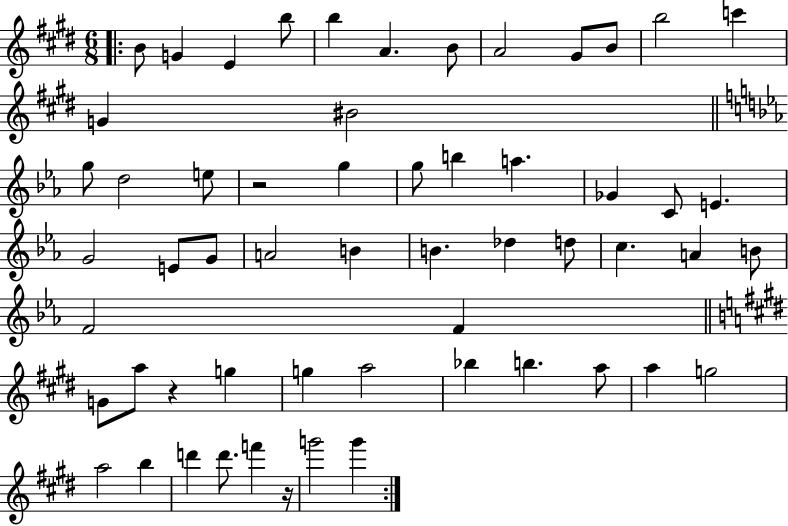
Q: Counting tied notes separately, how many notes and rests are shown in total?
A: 57